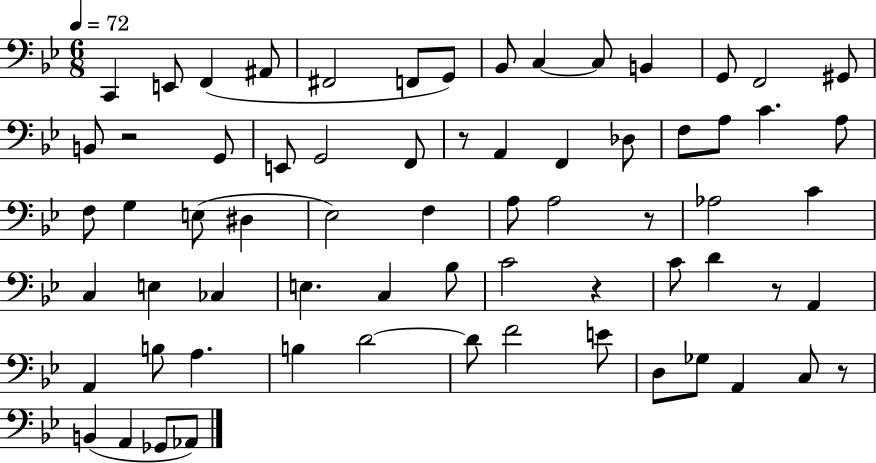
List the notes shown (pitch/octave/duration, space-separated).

C2/q E2/e F2/q A#2/e F#2/h F2/e G2/e Bb2/e C3/q C3/e B2/q G2/e F2/h G#2/e B2/e R/h G2/e E2/e G2/h F2/e R/e A2/q F2/q Db3/e F3/e A3/e C4/q. A3/e F3/e G3/q E3/e D#3/q Eb3/h F3/q A3/e A3/h R/e Ab3/h C4/q C3/q E3/q Cb3/q E3/q. C3/q Bb3/e C4/h R/q C4/e D4/q R/e A2/q A2/q B3/e A3/q. B3/q D4/h D4/e F4/h E4/e D3/e Gb3/e A2/q C3/e R/e B2/q A2/q Gb2/e Ab2/e